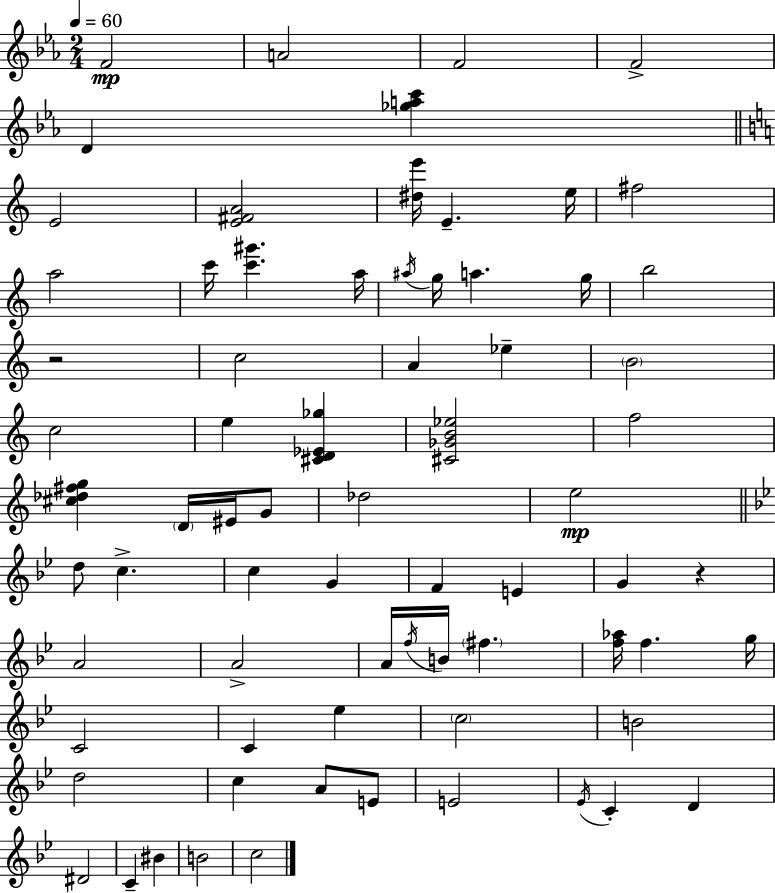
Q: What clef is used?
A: treble